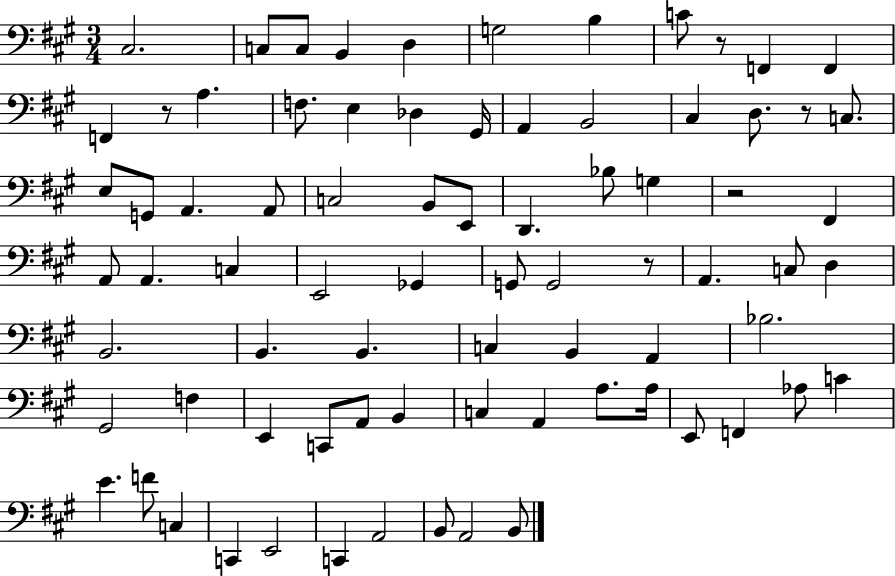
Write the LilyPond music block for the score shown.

{
  \clef bass
  \numericTimeSignature
  \time 3/4
  \key a \major
  cis2. | c8 c8 b,4 d4 | g2 b4 | c'8 r8 f,4 f,4 | \break f,4 r8 a4. | f8. e4 des4 gis,16 | a,4 b,2 | cis4 d8. r8 c8. | \break e8 g,8 a,4. a,8 | c2 b,8 e,8 | d,4. bes8 g4 | r2 fis,4 | \break a,8 a,4. c4 | e,2 ges,4 | g,8 g,2 r8 | a,4. c8 d4 | \break b,2. | b,4. b,4. | c4 b,4 a,4 | bes2. | \break gis,2 f4 | e,4 c,8 a,8 b,4 | c4 a,4 a8. a16 | e,8 f,4 aes8 c'4 | \break e'4. f'8 c4 | c,4 e,2 | c,4 a,2 | b,8 a,2 b,8 | \break \bar "|."
}